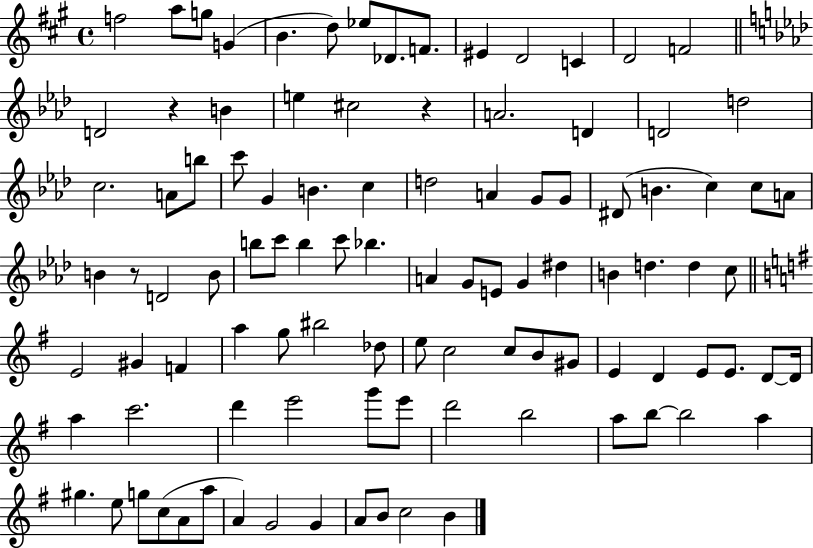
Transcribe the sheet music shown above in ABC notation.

X:1
T:
M:C
L:1/8
K:A
=f4 a =g (=G2 | B3 d) _e _D3/2 =F3/2 | ^E2 D4 =C2 | D4 =F4 ||
K:Ab
=D4 z2 =B2 | =e2 ^c4 z2 | =A6 =D2 | =D4 =d4 |
c6 =A =b | c' G2 =B3 c2 | =d4 =A2 G G | (^D =B3 c2) c =A |
=B2 z =D4 =B | =b c' =b2 c' _b3 | =A2 G =E G2 ^d2 | =B2 =d3 =d2 c ||
K:G
E4 ^G2 =F2 | a2 g ^b4 _d | e c4 c B ^G | E2 D2 E E3/2 D- D/2 |
a2 c'6 | d'2 e'4 g' e' | d'4 b4 | a b- b4 a2 |
^g3 e =g (c A a | A2) G4 G2 | A B c4 B2 |]